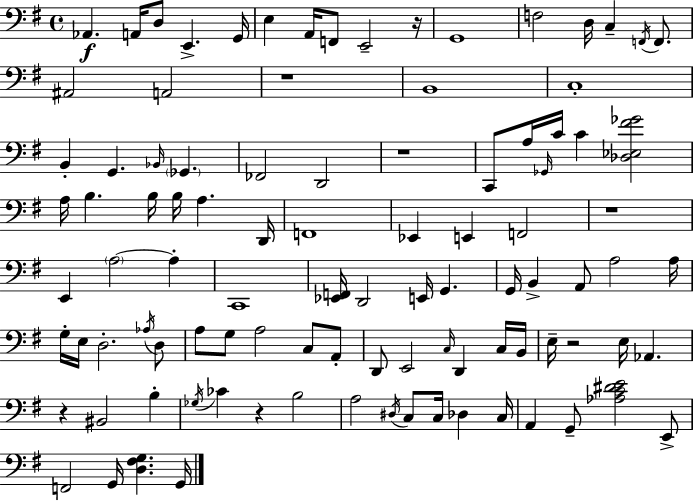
Ab2/q. A2/s D3/e E2/q. G2/s E3/q A2/s F2/e E2/h R/s G2/w F3/h D3/s C3/q {F2/s} F2/e. A#2/h A2/h R/w B2/w C3/w B2/q G2/q. {Bb2/s} Gb2/q. Fb2/h D2/h R/w C2/e A3/s {Gb2/s} C4/s C4/q [Db3,Eb3,F#4,Gb4]/h A3/s B3/q. B3/s B3/s A3/q. D2/s F2/w Eb2/q E2/q F2/h R/w E2/q A3/h A3/q C2/w [Eb2,F2]/s D2/h E2/s G2/q. G2/s B2/q A2/e A3/h A3/s G3/s E3/s D3/h. {Ab3/s} D3/e A3/e G3/e A3/h C3/e A2/e D2/e E2/h {C3/s} D2/q C3/s B2/s E3/s R/h E3/s Ab2/q. R/q B#2/h B3/q {Gb3/s} Cb4/q R/q B3/h A3/h {D#3/s} C3/e C3/s Db3/q C3/s A2/q G2/e [Ab3,C4,D#4,E4]/h E2/e F2/h G2/s [D3,F#3,G3]/q. G2/s